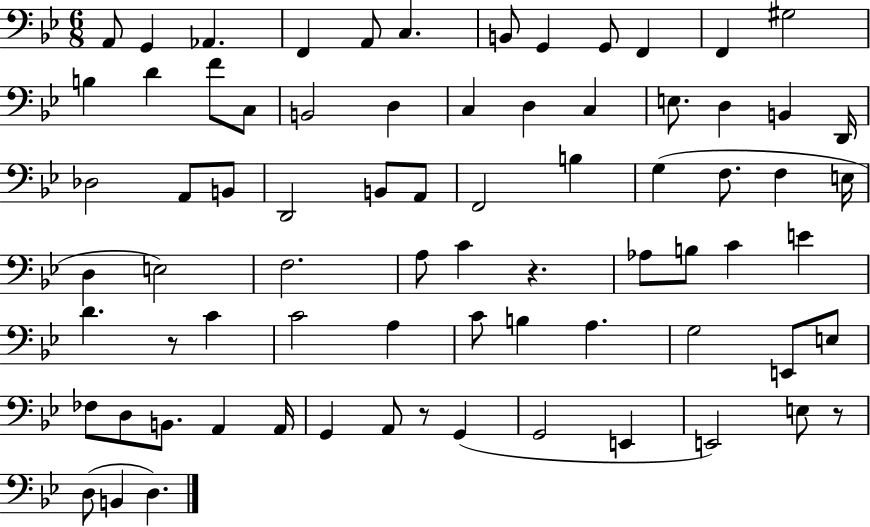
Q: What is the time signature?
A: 6/8